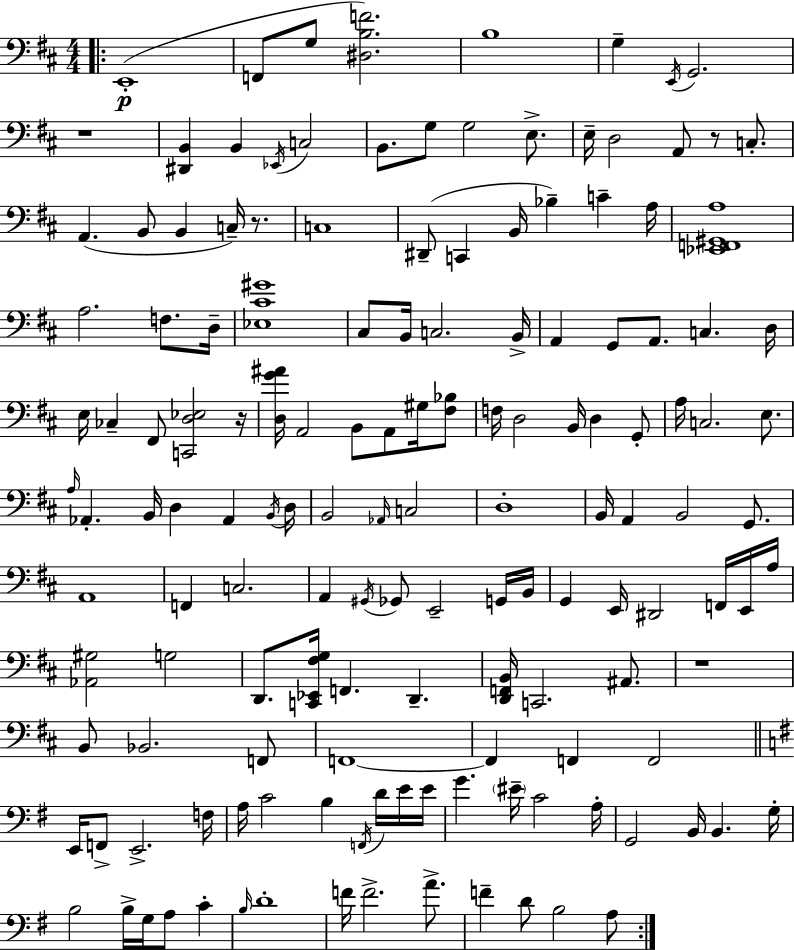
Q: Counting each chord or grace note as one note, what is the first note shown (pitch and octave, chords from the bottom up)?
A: E2